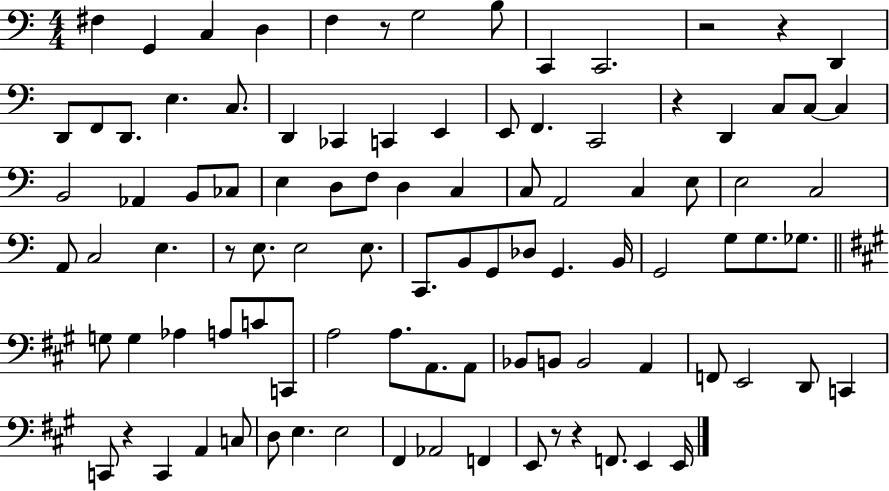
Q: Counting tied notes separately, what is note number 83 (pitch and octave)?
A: F#2